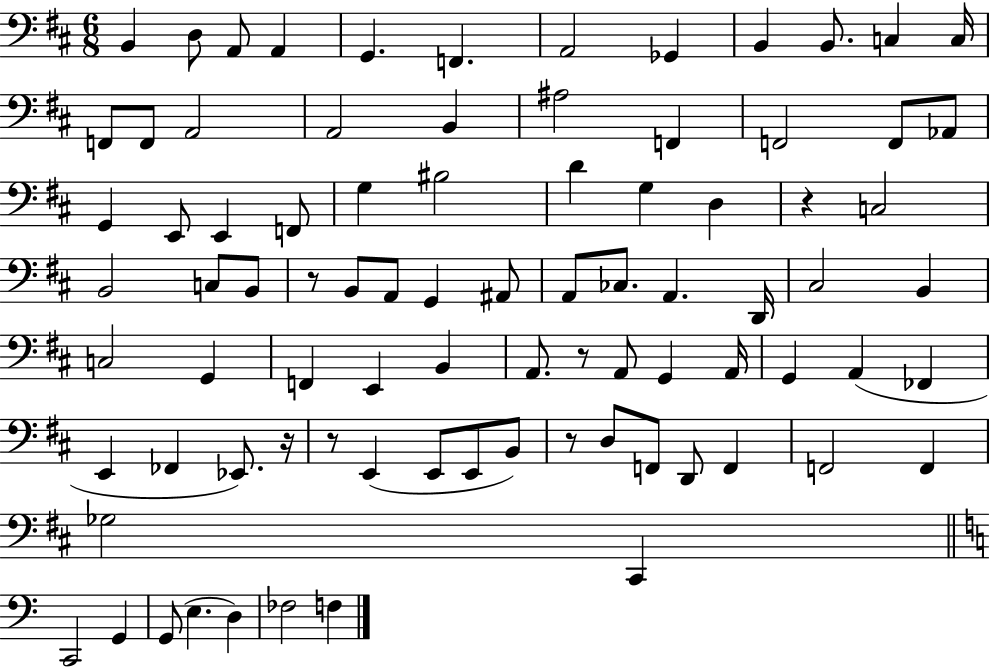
B2/q D3/e A2/e A2/q G2/q. F2/q. A2/h Gb2/q B2/q B2/e. C3/q C3/s F2/e F2/e A2/h A2/h B2/q A#3/h F2/q F2/h F2/e Ab2/e G2/q E2/e E2/q F2/e G3/q B#3/h D4/q G3/q D3/q R/q C3/h B2/h C3/e B2/e R/e B2/e A2/e G2/q A#2/e A2/e Cb3/e. A2/q. D2/s C#3/h B2/q C3/h G2/q F2/q E2/q B2/q A2/e. R/e A2/e G2/q A2/s G2/q A2/q Fb2/q E2/q Fb2/q Eb2/e. R/s R/e E2/q E2/e E2/e B2/e R/e D3/e F2/e D2/e F2/q F2/h F2/q Gb3/h C#2/q C2/h G2/q G2/e E3/q. D3/q Fb3/h F3/q